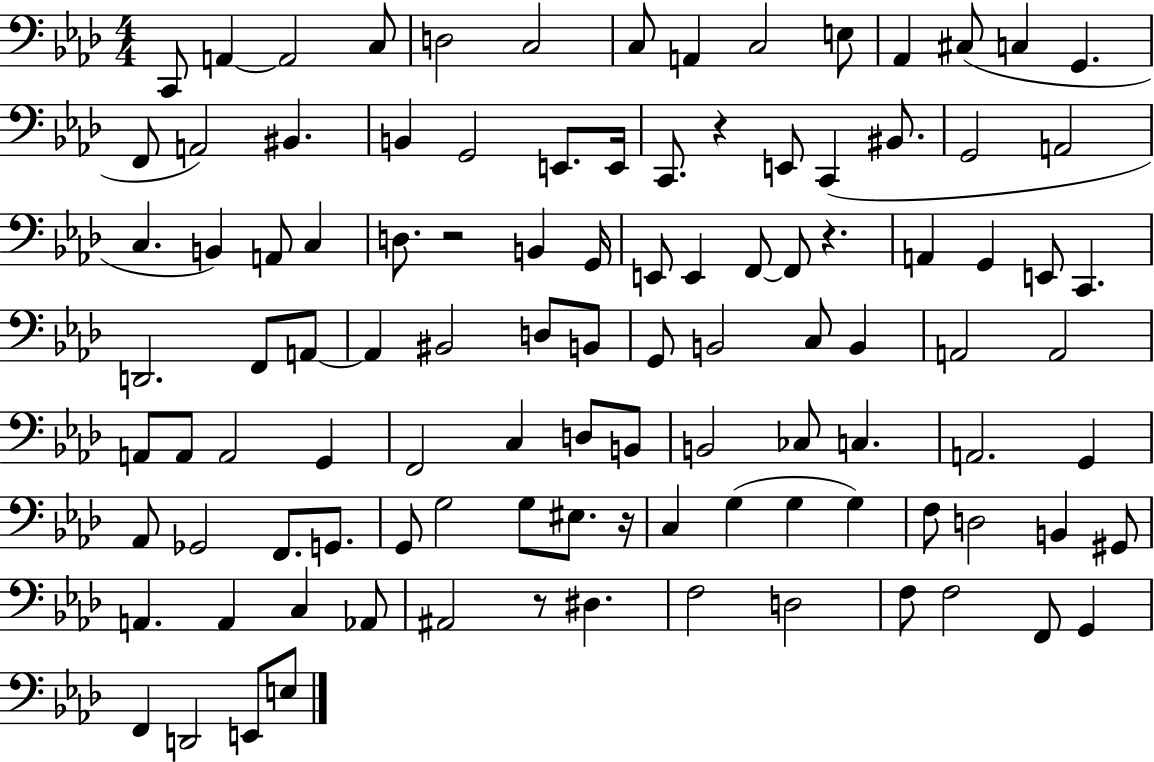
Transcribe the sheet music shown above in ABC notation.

X:1
T:
M:4/4
L:1/8
K:Ab clef=bass
C,, =A,,2- =A,,4 C, | =D,4 C,4 | C, =A,,2 C,4 =E, | A,,2 (^C, =C,2 G,,3 |
F,, =A,,4) ^B,,3 | =B,,2 G,,4 =E,,3/2 =E,,/2 | C,,3/2 z2 =E,, (C,,2 ^B,,3/2 | G,,4 =A,,4 |
C,3 =B,,2) =A,, C,2 | =D,3/2 z4 =B,,2 G,,/2 | =E,, =E,,2 F,,- F,, z3 | =A,,2 G,,2 =E,, C,,3 |
=D,,6 F,, =A,,- | =A,,2 ^B,,4 =D, =B,, | G,, =B,,4 C, =B,,2 | =A,,4 =A,,4 |
=A,, =A,, =A,,4 G,,2 | F,,4 C,2 =D, =B,, | =B,,4 _C, =C,3 | =A,,6 G,,2 |
A,, _G,,4 F,,3/2 =G,,3/2 | G,, G,4 G, ^E,3/2 z/2 | C,2 (G,2 G,2 G,2) | F, =D,4 =B,,2 ^G,, |
=A,,3 =A,,2 C,2 _A,, | ^A,,4 z ^D,3 | F,4 =D,4 | F, F,4 F,, G,,2 |
F,,2 =D,,4 =E,, =E, |]